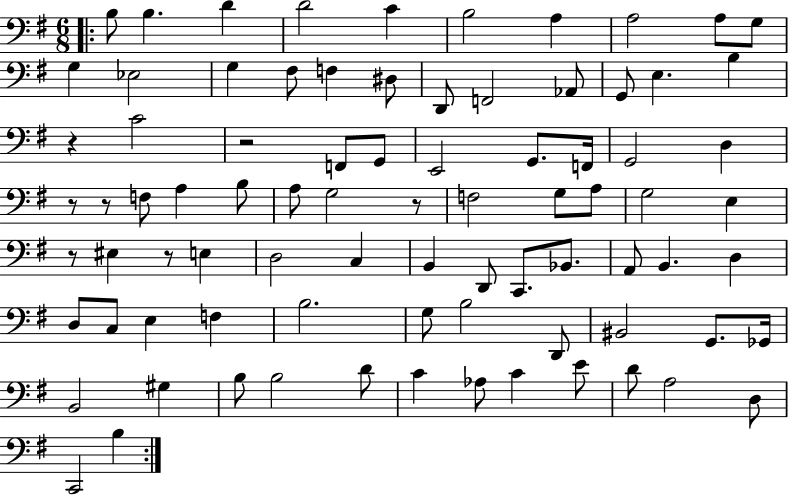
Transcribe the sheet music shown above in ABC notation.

X:1
T:
M:6/8
L:1/8
K:G clef=bass
|: B, B,3 D2 | D4 C2 | B,4 A,2 | A,4 A, G, |
G,2 _E,4 | G,2 F, =F,2 ^D, | D,, =F,,4 _A,, | G,, E,3 B,2 |
z2 C4 | z4 =F,, G,, | E,,4 G,,3/2 =F,,/2 | G,,4 D,2 |
z z =F, A,2 B, | A, G,4 z | =F,4 G, A, | G,4 E,2 |
z ^E,2 z =E,2 | D,4 C,2 | B,,2 D,, C,,3/2 _B,,3/2 | A,, B,,3 D,2 |
D, C, E,2 =F,2 | B,6 | G, B,4 D,, | ^B,,4 G,,3/2 _G,,/2 |
B,,4 ^G,2 | B, B,4 D | C2 _A, C2 E | D A,4 D, |
C,,4 B,2 :|